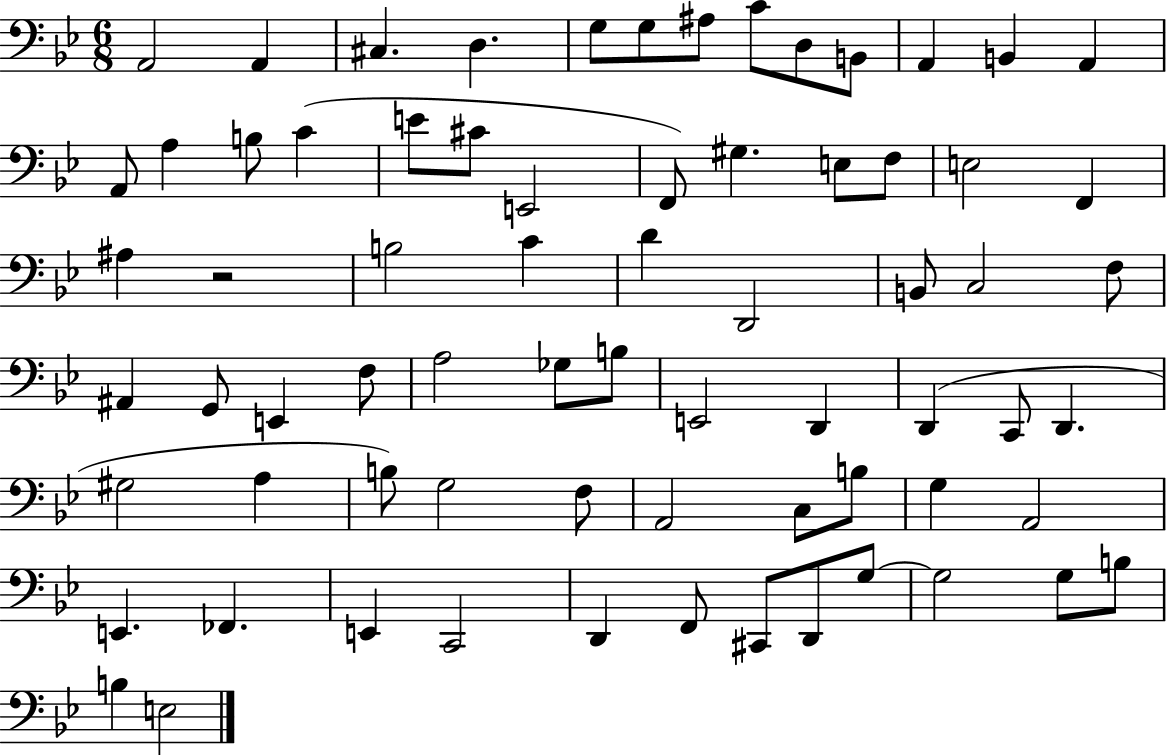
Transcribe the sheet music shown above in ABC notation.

X:1
T:
M:6/8
L:1/8
K:Bb clef=bass
A,,4 A,,2 | ^C,3 D,3 | G, G, ^A, C D, =B,, | A,,2 =B,,2 A,,2 |
A,, A,2 =B, (C2 | =E ^C =E,,4 | F,,) ^G,3 =E, F, | =E,4 F,,2 |
^A,2 z4 | =B,4 C2 | D2 D,,4 | =B,, C,4 F, |
^A,,2 G,, =E,,2 F, | A,4 _G, =B, | =E,,4 D,,2 | (D,,2 C,, D,,3 |
^G,4 A,2 | =B,) G,4 F, | A,,4 C, =B, | G,2 A,,4 |
=E,,3 _F,,3 | =E,,2 C,,4 | D,,2 F,, ^C,, D,, G,- | G,4 G, =B, |
=B,2 =E,4 |]